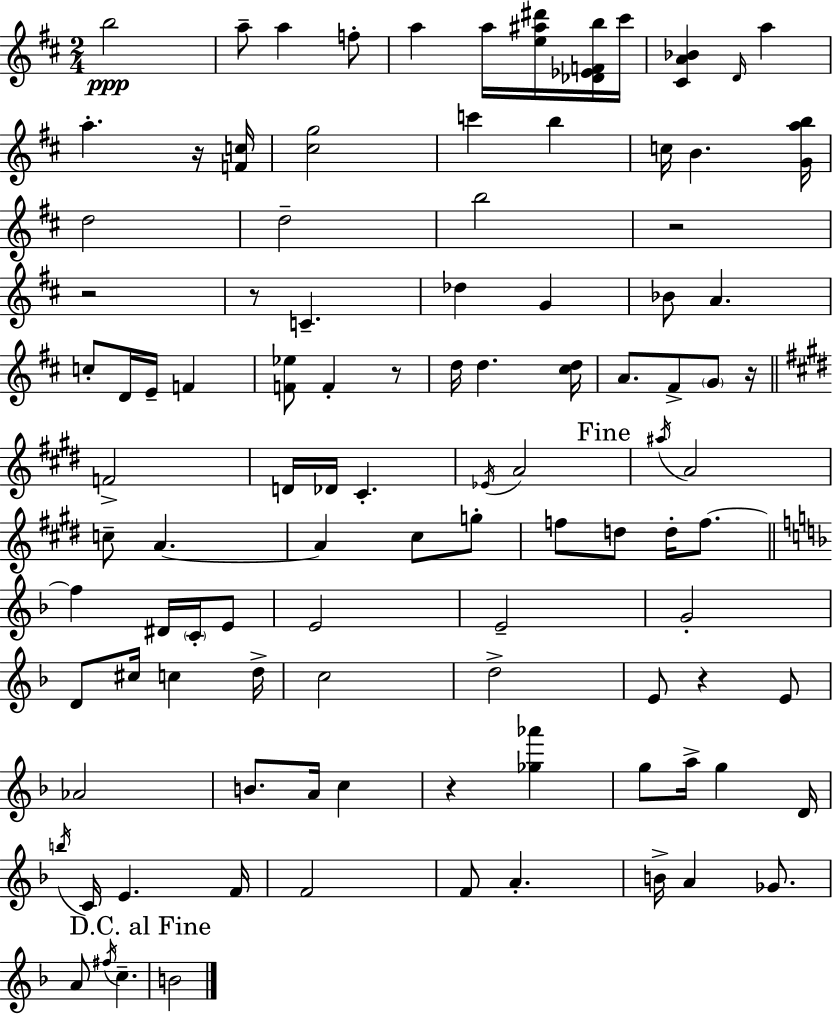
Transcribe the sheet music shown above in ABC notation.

X:1
T:
M:2/4
L:1/8
K:D
!ppp!b4 | !tenuto!a a2 .=f | a2 a/2 [e^a^d']/2 [_D_E=Fb]/2 c'/2 | [CA_B]2 {D/2} a2 |
.a3 z/2 [=F=c]/2 | [cg]4 | =c'2 b2 | =c/2 B3 [Gab]/2 |
d4 | !tenuto!d4 | b4 | z4 |
z4 | z !tenuto!=C3 | _d2 G2 | _B A3 |
.=c D/2 !tenuto!E/2 =F2 | [=F_e] .=F2 z | d/2 d3 [cd]/2 | A3/2 !accent!F G z/2 ||
K:E
!accent!=F4 | =D/2 _D/2 .C3 | {/_E/2} A4 "^Fine"| {/^a/2} =A4 |
!tenuto!=c A3- | A2 c .=g | =f =d .=d/2 =f3/2- ||
K:F
f2 ^D/2 .C/2 E | E4 | !tenuto!E4 | .G4 |
D ^c/2 =c2 !accent!d/2 | c4 | !accent!d4 | E z2 E |
_A4 | =B3/2 A/2 c2 | z2 [_g_a']2 | g !accent!a/2 g2 D/2 |
{/=b/2} C/2 E3 F/2 | F4 | F .A3 | !accent!=B/2 A2 _G3/2 |
A {/^f/2} !tenuto!c3 | =B4 "^D.C. al Fine"|]